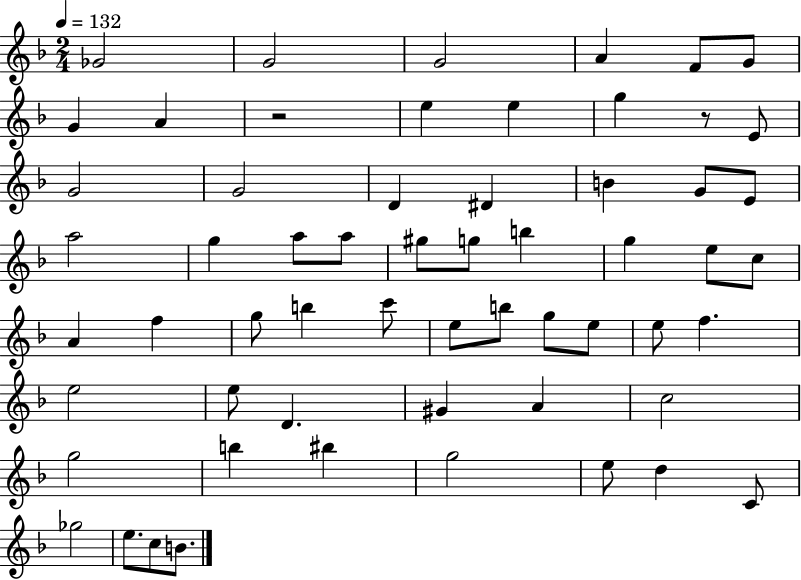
{
  \clef treble
  \numericTimeSignature
  \time 2/4
  \key f \major
  \tempo 4 = 132
  ges'2 | g'2 | g'2 | a'4 f'8 g'8 | \break g'4 a'4 | r2 | e''4 e''4 | g''4 r8 e'8 | \break g'2 | g'2 | d'4 dis'4 | b'4 g'8 e'8 | \break a''2 | g''4 a''8 a''8 | gis''8 g''8 b''4 | g''4 e''8 c''8 | \break a'4 f''4 | g''8 b''4 c'''8 | e''8 b''8 g''8 e''8 | e''8 f''4. | \break e''2 | e''8 d'4. | gis'4 a'4 | c''2 | \break g''2 | b''4 bis''4 | g''2 | e''8 d''4 c'8 | \break ges''2 | e''8. c''8 b'8. | \bar "|."
}